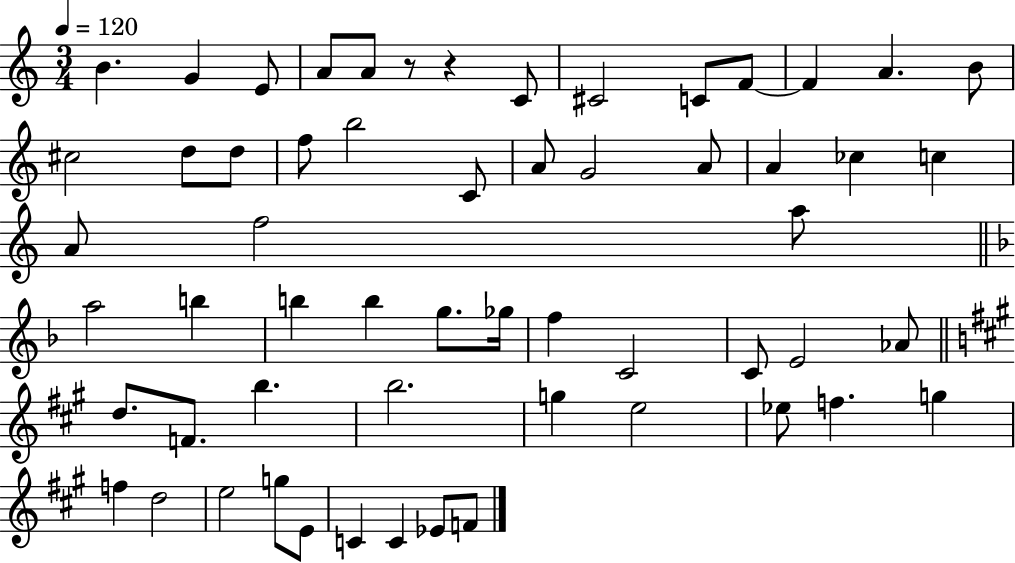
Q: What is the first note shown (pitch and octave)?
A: B4